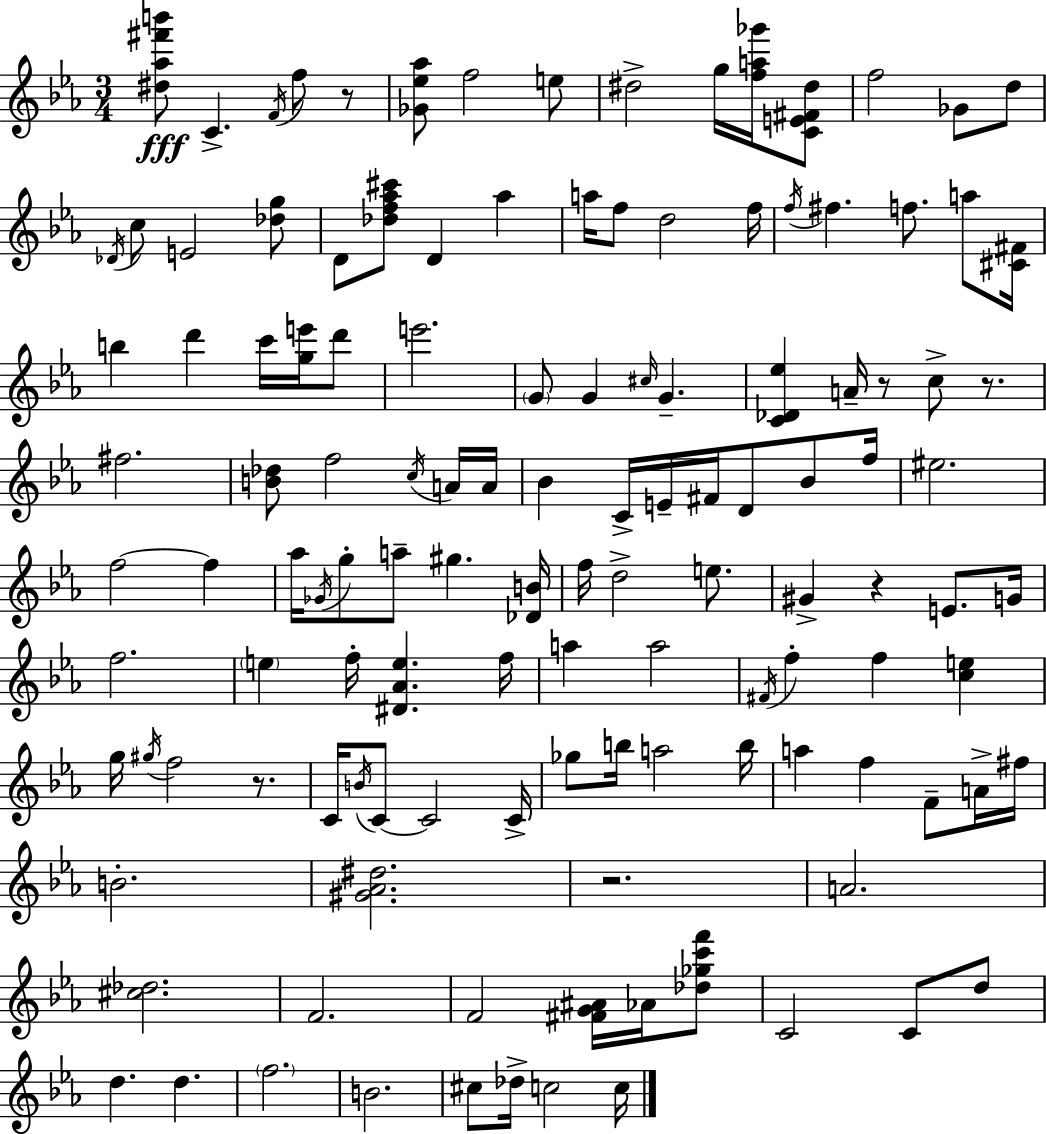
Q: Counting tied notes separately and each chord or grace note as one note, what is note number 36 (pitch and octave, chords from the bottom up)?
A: D6